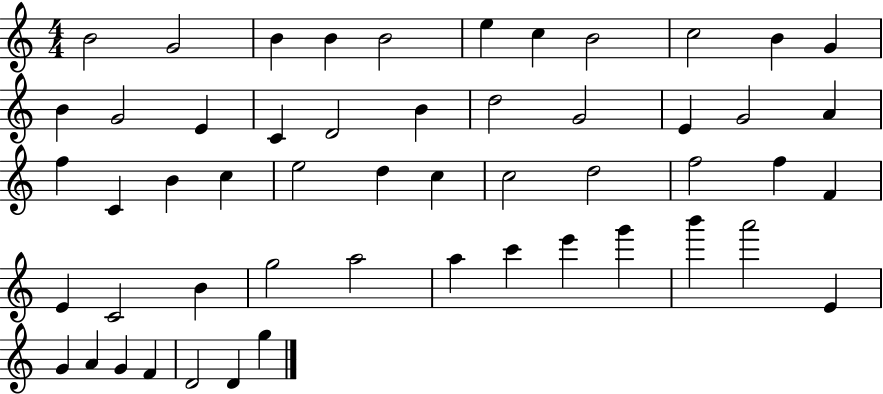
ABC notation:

X:1
T:
M:4/4
L:1/8
K:C
B4 G4 | B2 B2 B4 | e2 c2 B4 | c4 B2 G2 |
B2 G4 E2 | C2 D4 B2 | d4 G4 | E2 G4 A2 |
f2 C2 B2 c2 | e4 d2 c2 | c4 d4 | f4 f2 F2 |
E2 C4 B2 | g4 a4 | a2 c'2 e'2 g'2 | b'2 a'4 E2 |
G2 A2 G2 F2 | D4 D2 g2 |]